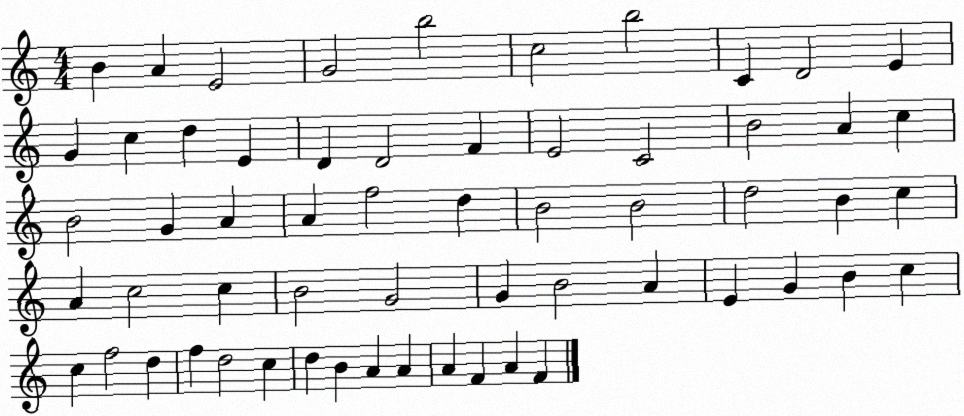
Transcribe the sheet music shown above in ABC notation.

X:1
T:
M:4/4
L:1/8
K:C
B2 A2 E4 | G4 b4 | c4 b4 | C2 D4 E2 |
G2 c2 d2 E2 | D2 D4 F2 | E4 C4 | B4 A2 c2 |
B4 G2 A2 | A2 f4 d2 | B4 B4 | d4 B2 c2 |
A2 c4 c2 | B4 G4 | G2 B4 A2 | E2 G2 B2 c2 |
c2 f4 d2 | f2 d4 c2 | d2 B2 A2 A2 | A2 F2 A2 F2 |]